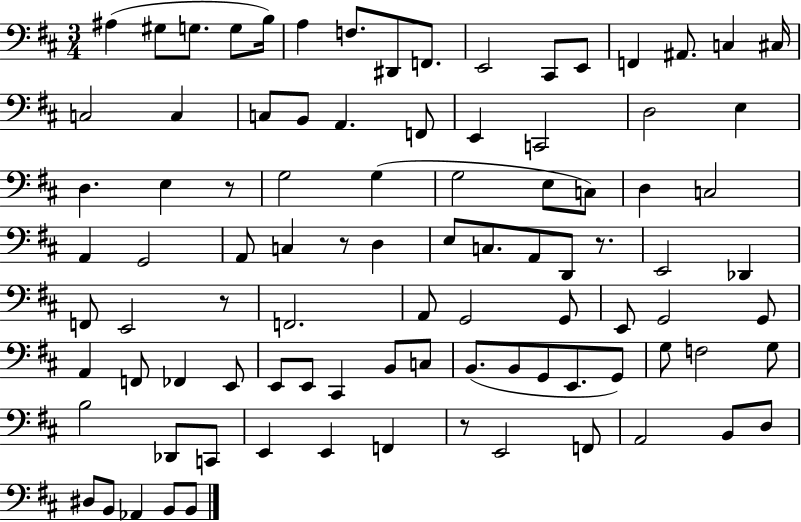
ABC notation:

X:1
T:
M:3/4
L:1/8
K:D clef=bass
(^A,2 ^G, =G,3/2 =G, B,/2) | A,2 =F,3/2 ^D,, =F,,3/2 | E,,4 C,, E,, | =F,,2 ^A,,3/2 =C,2 ^C,/2 |
=C,4 =C,2 | =C, B,, A,,3 =F,, | E,,2 =C,,4 | D,4 E,2 |
D,3 E,2 z | G,4 (G,2 | G,4 E, =C,) | D,2 =C,4 |
A,,2 G,,4 | A,, =C,2 z D,2 | E, =C,3/2 A,, D,, z3/2 | E,,4 _D,,2 |
=F,, E,,4 z | =F,,6 | A,, G,,4 G,, | E,, G,,4 G,, |
A,,2 =F,, _F,,2 E,, | E,, E,, C,,2 B,, =C, | (B,,3/2 B,, G,, E,,3/2 G,,) | G, =F,4 G, |
B,4 _D,, =C,, | E,,2 E,,2 =F,,2 | z E,,4 =F,, | A,,4 B,, D, |
^D, B,, _A,,2 B,, B,, |]